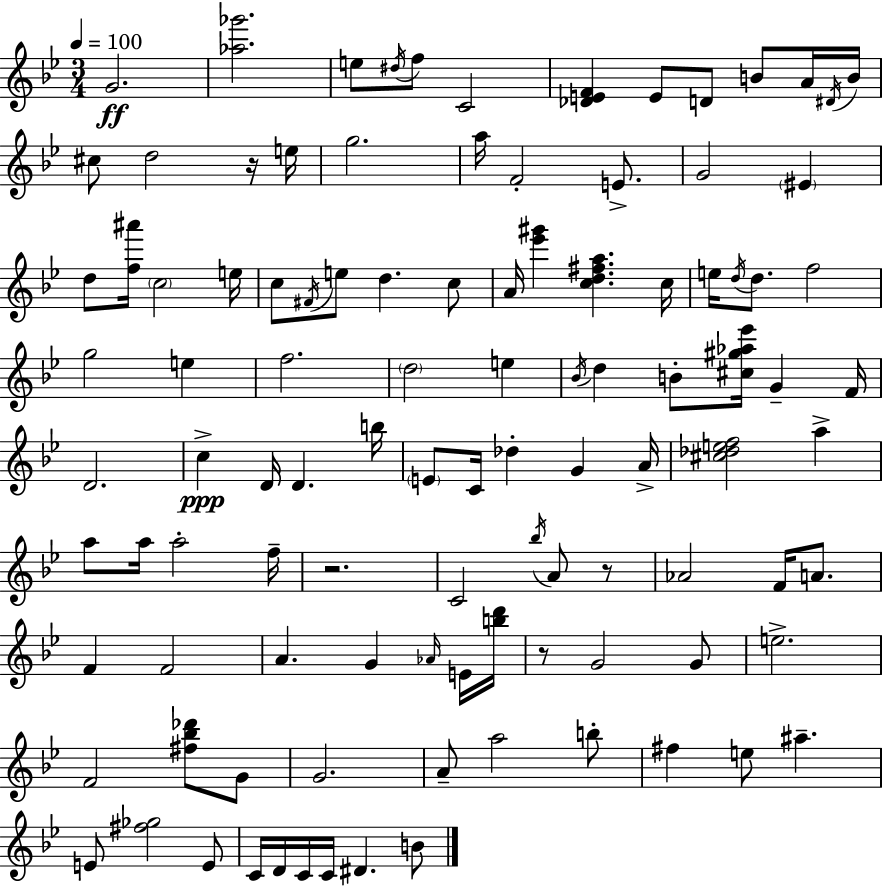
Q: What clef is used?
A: treble